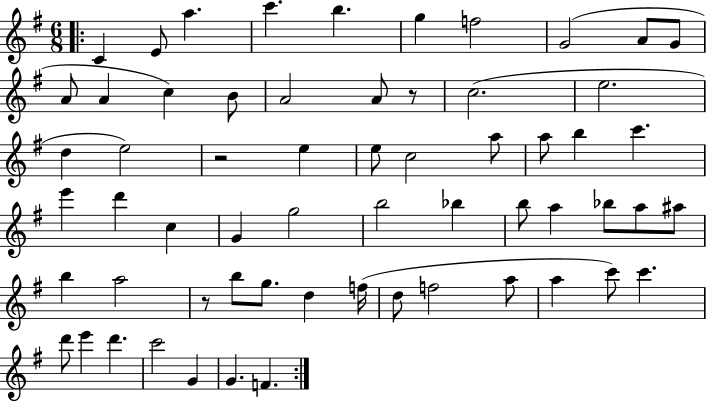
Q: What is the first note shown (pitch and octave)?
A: C4